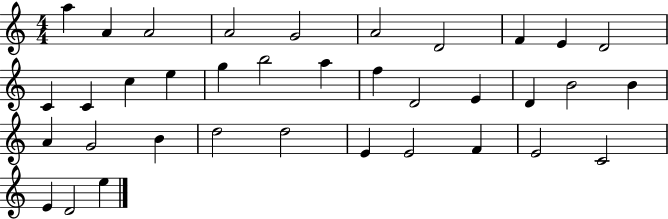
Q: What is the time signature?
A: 4/4